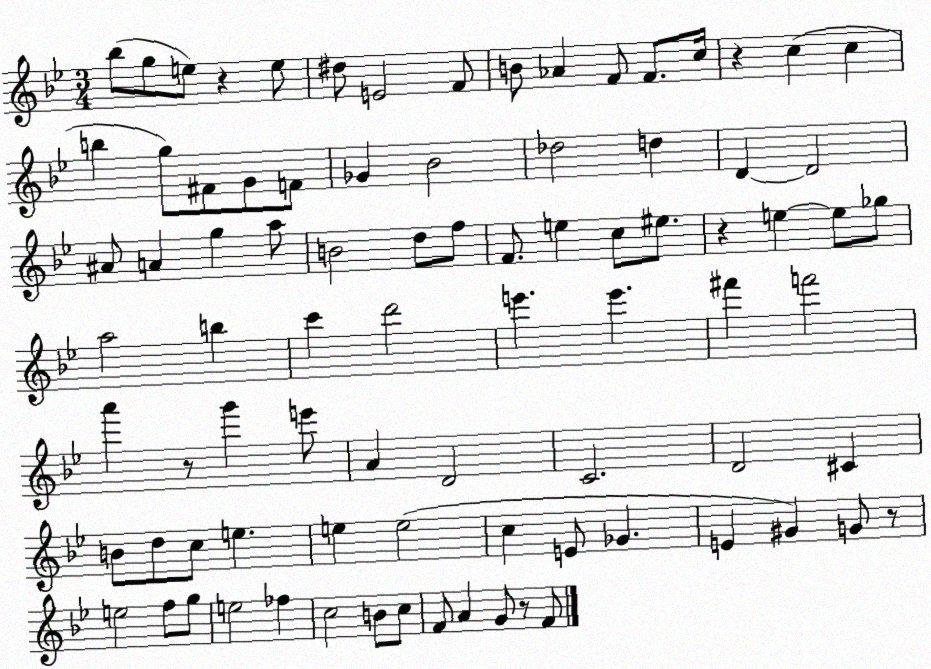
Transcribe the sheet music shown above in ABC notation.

X:1
T:
M:3/4
L:1/8
K:Bb
(b g =e) z2 =e | ^d =E4 F | =B _A2 F F3/2 c/2 | z2 (c2 c2 |
=b2 g) ^F G =F | _G2 B4 | _d4 =d2 | D2- D4 |
^A =A2 g2 =a | =B4 d f | F3/2 =e2 c ^e3/2 | z2 =e2- =e _g |
a4 =b2 | c'2 d'4 | =e'3 =e'3 | ^f'2 =f'4 |
a'2 z g'2 =e' | A2 D4 | C6 | D4 ^C2 |
=B d c =e3 | =e2 (=e4 | c2 =E _G3 | =E2 ^G2) =G z |
=e4 f g | =e4 _f2 | c4 =B c | F A2 G z F |]